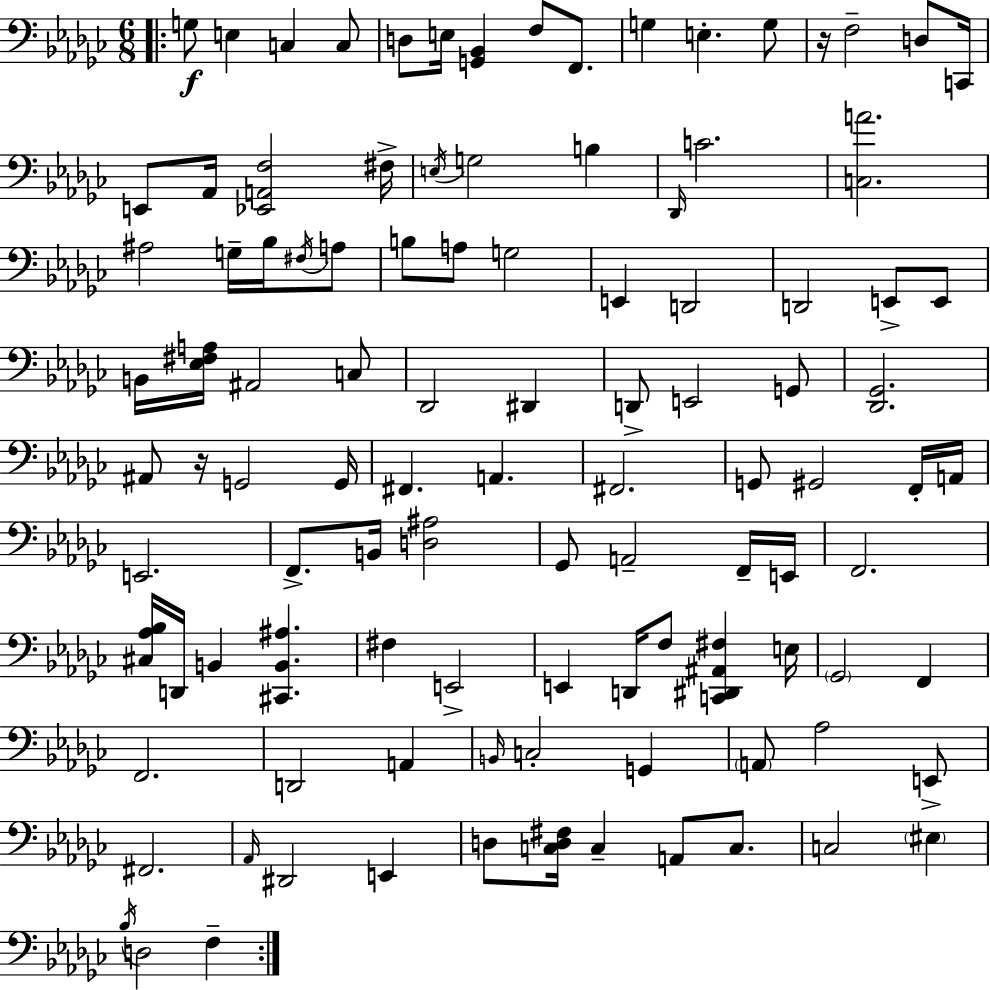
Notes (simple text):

G3/e E3/q C3/q C3/e D3/e E3/s [G2,Bb2]/q F3/e F2/e. G3/q E3/q. G3/e R/s F3/h D3/e C2/s E2/e Ab2/s [Eb2,A2,F3]/h F#3/s {E3/s} G3/h B3/q {Db2/s} C4/h. [C3,A4]/h. A#3/h G3/s Bb3/s {F#3/s} A3/e B3/e A3/e G3/h E2/q D2/h D2/h E2/e E2/e B2/s [Eb3,F#3,A3]/s A#2/h C3/e Db2/h D#2/q D2/e E2/h G2/e [Db2,Gb2]/h. A#2/e R/s G2/h G2/s F#2/q. A2/q. F#2/h. G2/e G#2/h F2/s A2/s E2/h. F2/e. B2/s [D3,A#3]/h Gb2/e A2/h F2/s E2/s F2/h. [C#3,Ab3,Bb3]/s D2/s B2/q [C#2,B2,A#3]/q. F#3/q E2/h E2/q D2/s F3/e [C2,D#2,A#2,F#3]/q E3/s Gb2/h F2/q F2/h. D2/h A2/q {B2/s} C3/h G2/q A2/e Ab3/h E2/e F#2/h. {Ab2/s} D#2/h E2/q D3/e [C3,D3,F#3]/s C3/q A2/e C3/e. C3/h E#3/q {Bb3/s} D3/h F3/q